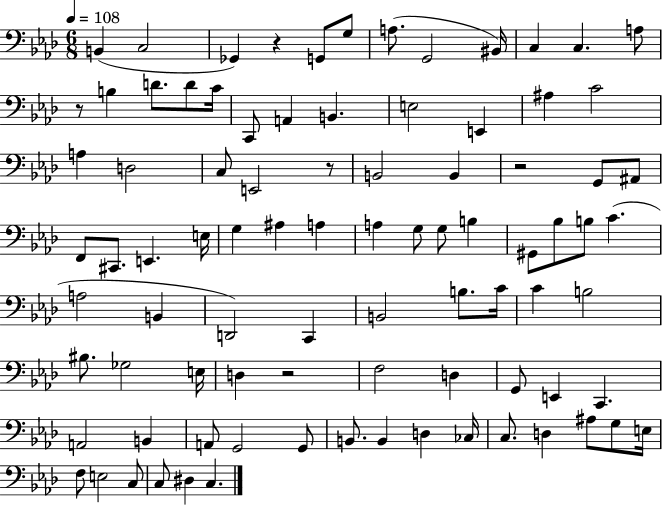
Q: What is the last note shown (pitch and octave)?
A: C3